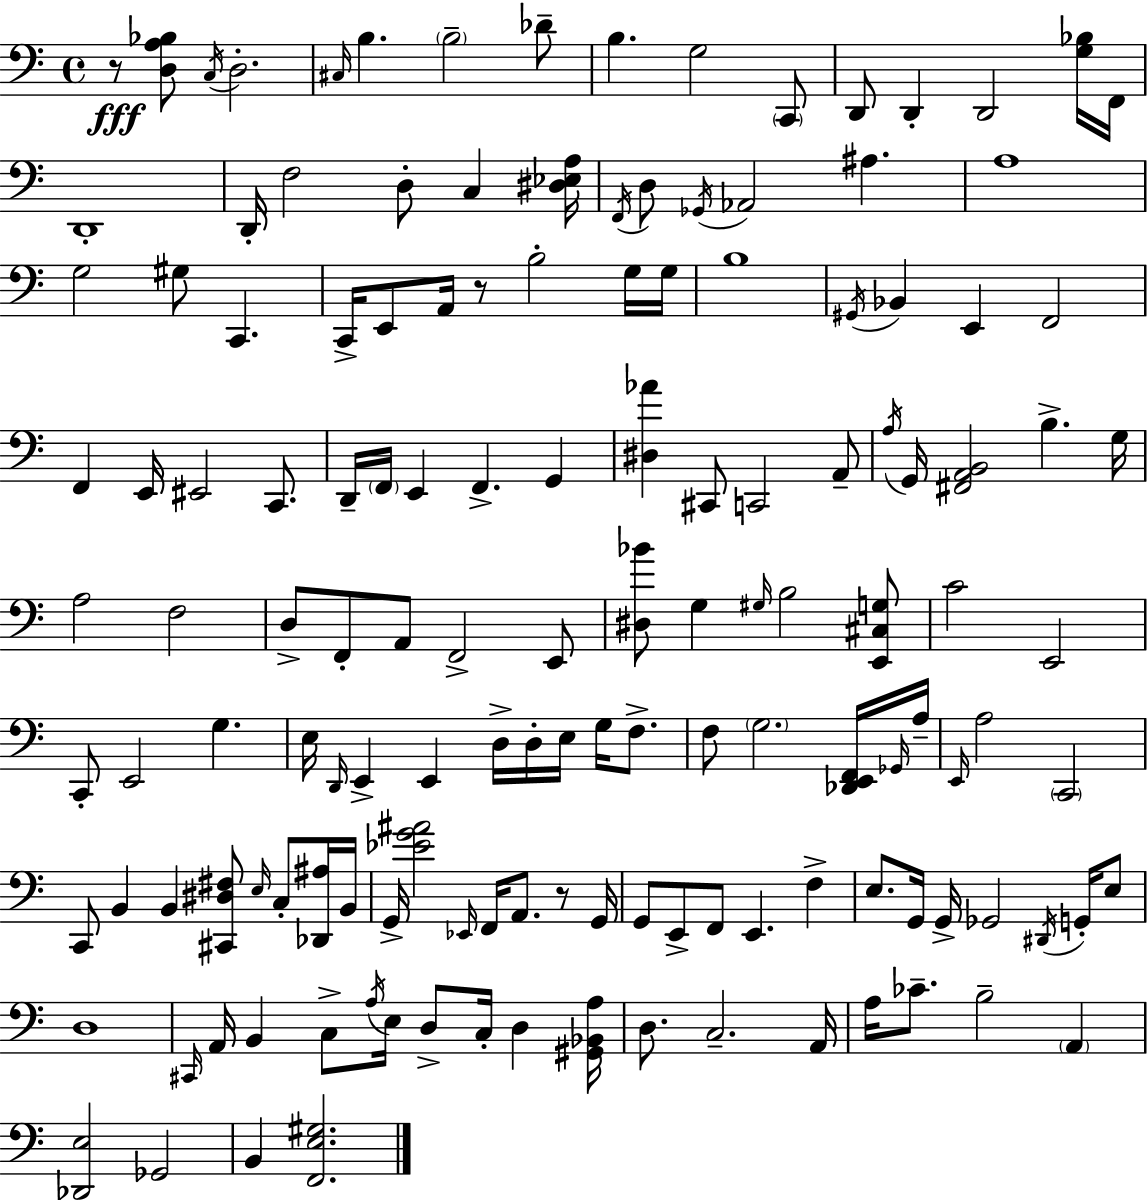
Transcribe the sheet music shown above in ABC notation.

X:1
T:
M:C
L:1/8
K:C clef=bass
!fff!z [D,A,_B,] {/C,/2} .D,6 | {^C,/2} B,3 !tenuto!B,4 !tenuto!_D | B,3 G,4 C,, | D,, .D,,2 D,,4 [G,_B,]/2 F,,/2 |
.D,,8 | .D,,/2 F,4 .D, C,2 [^D,_E,A,]/2 | {/F,,/2} D, {/_G,,/2} _A,,4 ^A,3 | A,8 |
G,4 ^G, C,,3 | !accent!C,,/2 E,, A,,/2 z .B,4 G,/2 G,/2 | B,8 | {/^G,,/2} _B,,2 E,,2 F,,4 |
F,,2 E,,/2 ^E,,4 C,,3/2 | !tenuto!D,,/2 F,,/2 E,,2 !accent!F,,3 G,,2 | [^D,_A]2 ^C,, =C,,4 !tenuto!=A,, | {/A,/2} G,,/2 [^F,,A,,B,,]4 !accent!B,3 G,/2 |
A,4 F,4 | !accent!D, .F,, A,, !accent!F,,4 E,, | [^D,_B] G,2 {^G,/2} =B,4 [E,,^C,=G,] | C4 E,,4 |
.C,, E,,4 G,3 | E,/2 {D,,/2} !accent!E,,2 E,,2 !accent!D,/2 .D,/2 E,/2 G,/2 !accent!F,3/2 | F, G,6 [_D,,E,,F,,]/2 {_G,,/2} !tenuto!A,/2 | {E,,/2} A,4 C,,4 |
C,, B,,2 B,,2 [^C,,^D,^F,] {E,/2} .=C, [_D,,^A,]/2 B,,/2 | !accent!G,,/2 [_EG^A]4 {_E,,/2} F,,/2 =A,,3/2 z G,,/2 | G,, !accent!E,, F,, E,,3 !accent!F,2 | E,3/2 G,,/2 !accent!G,,/2 _G,,4 {/^D,,/2} .=G,,/2 E, |
D,8 | {^C,,/2} A,,/2 B,,2 !accent!=C, {/A,/2} E,/2 !accent!D, .=C,/2 D,2 [^G,,_B,,A,]/2 | D,3/2 !tenuto!C,6 A,,/2 | A,/2 !tenuto!_C3/2 !tenuto!B,4 A,,2 |
[_D,,E,]4 _G,,4 | B,,2 [F,,E,^G,]6 |]